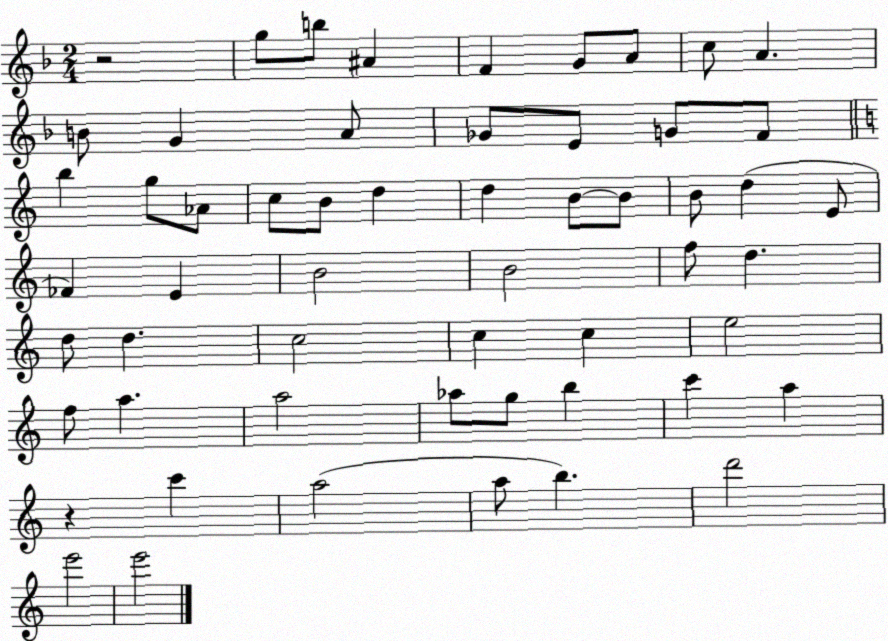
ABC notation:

X:1
T:
M:2/4
L:1/8
K:F
z4 | g =b ^A2 | F2 G A | c A3 |
=B G2 A | _G E =G F ||
K:C
b2 g _A | c B d2 | d2 B- B | B (d2 E |
_F2) E2 | B4 | B4 | f d3 |
d d3 | c4 | c2 c2 | e4 |
f a3 | a4 | _a g b2 | c'2 a2 |
z2 c'2 | (a4 | a b3) | d'4 |
e'4 | e'4 |]